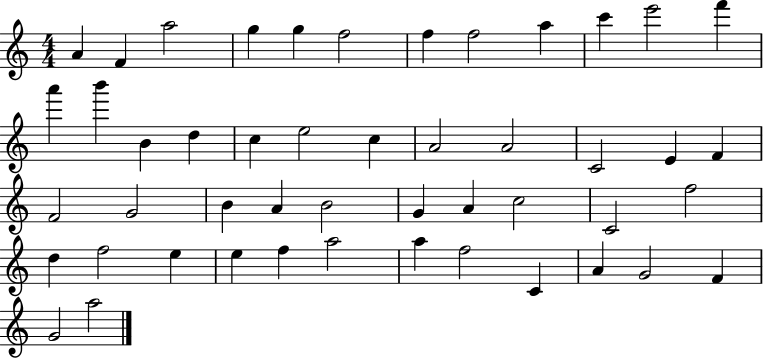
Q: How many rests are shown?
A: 0